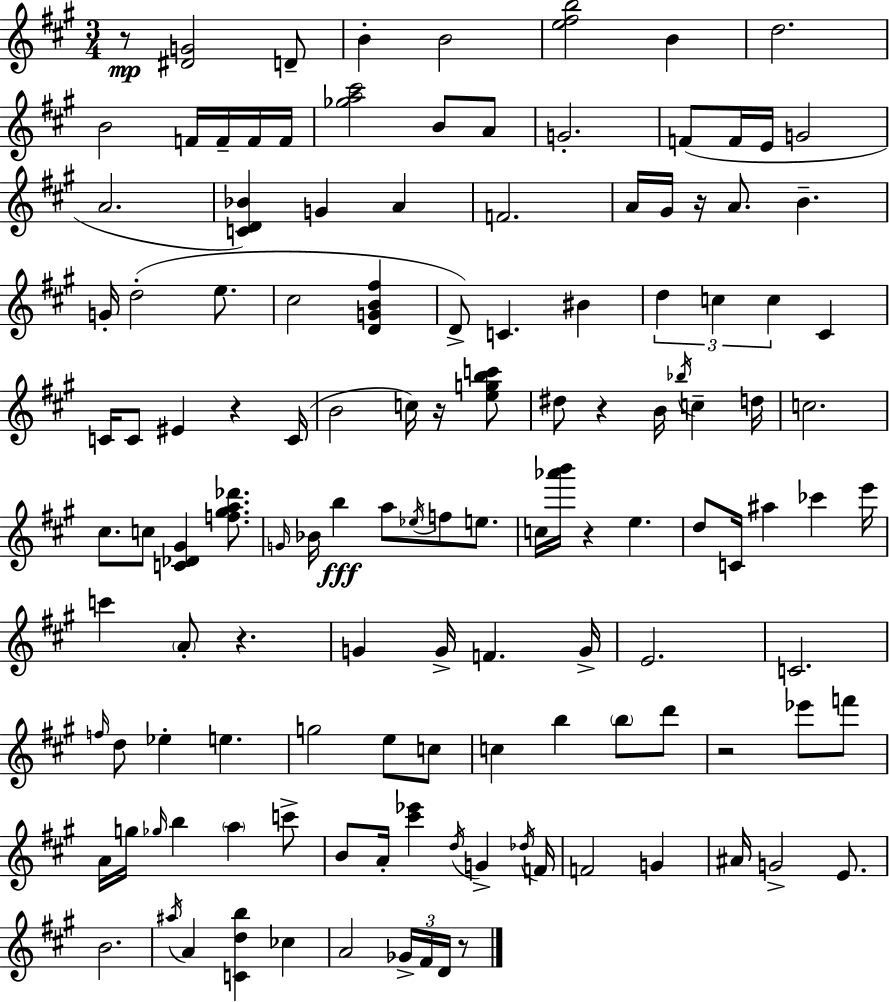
{
  \clef treble
  \numericTimeSignature
  \time 3/4
  \key a \major
  r8\mp <dis' g'>2 d'8-- | b'4-. b'2 | <e'' fis'' b''>2 b'4 | d''2. | \break b'2 f'16 f'16-- f'16 f'16 | <ges'' a'' cis'''>2 b'8 a'8 | g'2.-. | f'8( f'16 e'16 g'2 | \break a'2. | <c' d' bes'>4) g'4 a'4 | f'2. | a'16 gis'16 r16 a'8. b'4.-- | \break g'16-. d''2-.( e''8. | cis''2 <d' g' b' fis''>4 | d'8->) c'4. bis'4 | \tuplet 3/2 { d''4 c''4 c''4 } cis'4 | \break c'16 c'8 eis'4 r4 c'16( | b'2 c''16) r16 <e'' g'' b'' c'''>8 | dis''8 r4 b'16 \acciaccatura { bes''16 } c''4-- d''16 | c''2. | \break cis''8. c''8 <c' des' gis'>4 <f'' gis'' a'' des'''>8. | \grace { g'16 } bes'16 b''4\fff a''8 \acciaccatura { ees''16 } f''8 e''8. | c''16 <aes''' b'''>16 r4 e''4. | d''8 c'16 ais''4 ces'''4 e'''16 | \break c'''4 \parenthesize a'8-. r4. | g'4 g'16-> f'4. g'16-> | e'2. | c'2. | \break \grace { f''16 } d''8 ees''4-. e''4. | g''2 e''8 c''8 | c''4 b''4 \parenthesize b''8 d'''8 | r2 ees'''8 f'''8 | \break a'16 g''16 \grace { ges''16 } b''4 \parenthesize a''4 c'''8-> | b'8 a'16-. <cis''' ees'''>4 \acciaccatura { d''16 } g'4-> \acciaccatura { des''16 } f'16 | f'2 g'4 | ais'16 g'2-> e'8. | \break b'2. | \acciaccatura { ais''16 } a'4 <c' d'' b''>4 ces''4 | a'2 \tuplet 3/2 { ges'16-> fis'16 d'16 } r8 | \bar "|."
}